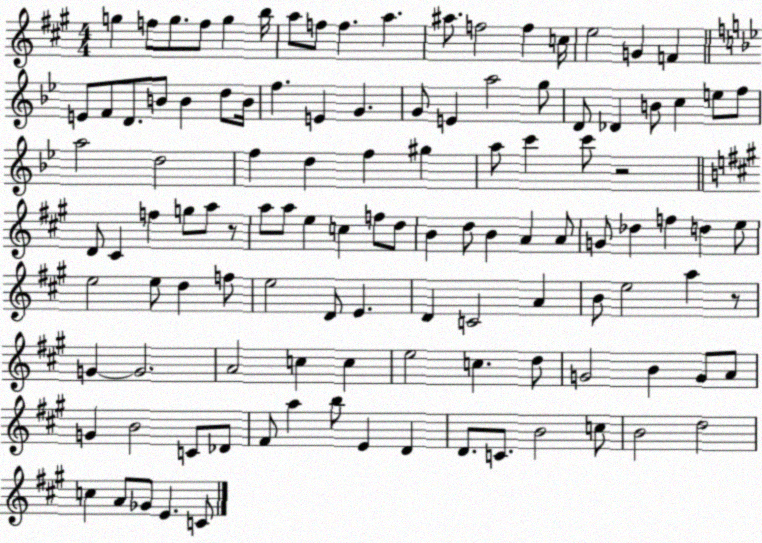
X:1
T:
M:4/4
L:1/8
K:A
=g2 =f =g3/2 =f =g2 b/2 | a =f =f3 a3 | ^a3/2 =f4 =f2 =c/2 | e4 =G2 =F2 ||
K:Bb
=E F D3/2 =B =B2 d =B/2 | f3 =E2 G3 | G =E2 a4 g | D _D2 =B c2 =e f |
a4 d4 | f2 d2 f2 ^g2 | a c'2 c' z4 ||
K:A
D C2 =f2 =g a z | a a e2 =c2 =f d | B2 d B2 A2 A | =G _d2 =f2 =d2 e |
e4 e d2 =f | e4 D E3 | D2 =C4 A2 | B e4 a2 z |
=G2- =G6 | A4 =c2 =c2 | e4 =c3 d | =G4 B2 =G A |
=G2 B4 =C _D | F a2 b E2 D2 | D3/2 =C3/2 B4 =c | B4 d4 |
=c2 A _G E3 =C |]